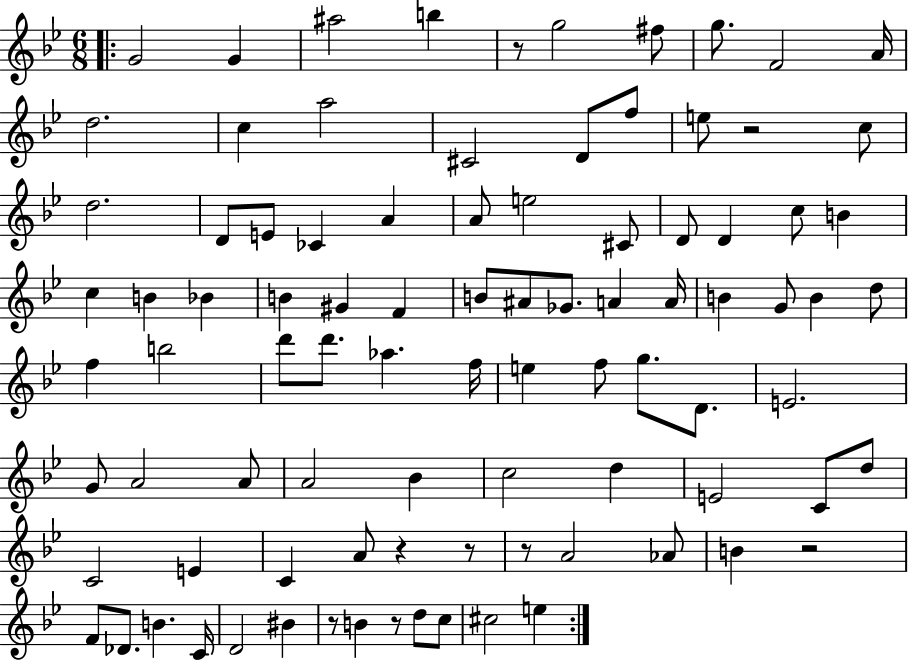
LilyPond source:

{
  \clef treble
  \numericTimeSignature
  \time 6/8
  \key bes \major
  \repeat volta 2 { \bar ".|:" g'2 g'4 | ais''2 b''4 | r8 g''2 fis''8 | g''8. f'2 a'16 | \break d''2. | c''4 a''2 | cis'2 d'8 f''8 | e''8 r2 c''8 | \break d''2. | d'8 e'8 ces'4 a'4 | a'8 e''2 cis'8 | d'8 d'4 c''8 b'4 | \break c''4 b'4 bes'4 | b'4 gis'4 f'4 | b'8 ais'8 ges'8. a'4 a'16 | b'4 g'8 b'4 d''8 | \break f''4 b''2 | d'''8 d'''8. aes''4. f''16 | e''4 f''8 g''8. d'8. | e'2. | \break g'8 a'2 a'8 | a'2 bes'4 | c''2 d''4 | e'2 c'8 d''8 | \break c'2 e'4 | c'4 a'8 r4 r8 | r8 a'2 aes'8 | b'4 r2 | \break f'8 des'8. b'4. c'16 | d'2 bis'4 | r8 b'4 r8 d''8 c''8 | cis''2 e''4 | \break }
}